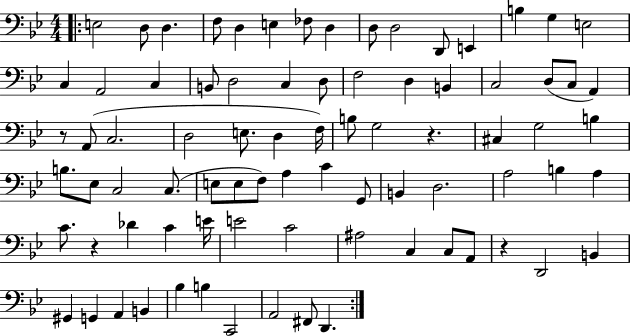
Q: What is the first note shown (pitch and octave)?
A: E3